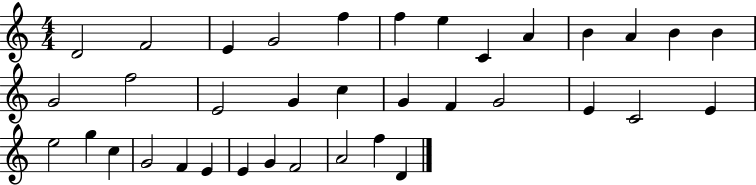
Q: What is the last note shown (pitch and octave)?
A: D4